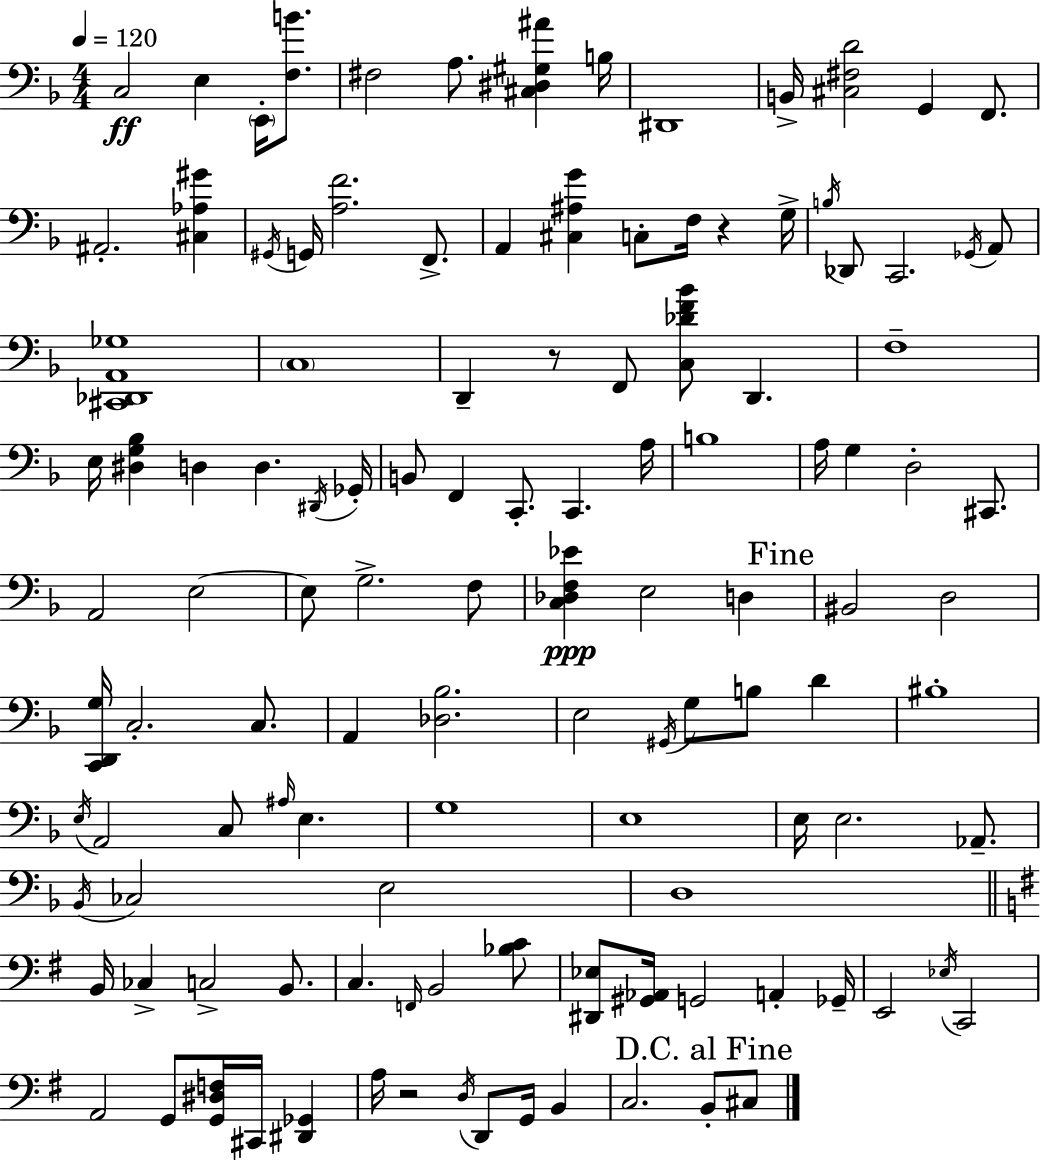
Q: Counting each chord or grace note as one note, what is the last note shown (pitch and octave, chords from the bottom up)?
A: C#3